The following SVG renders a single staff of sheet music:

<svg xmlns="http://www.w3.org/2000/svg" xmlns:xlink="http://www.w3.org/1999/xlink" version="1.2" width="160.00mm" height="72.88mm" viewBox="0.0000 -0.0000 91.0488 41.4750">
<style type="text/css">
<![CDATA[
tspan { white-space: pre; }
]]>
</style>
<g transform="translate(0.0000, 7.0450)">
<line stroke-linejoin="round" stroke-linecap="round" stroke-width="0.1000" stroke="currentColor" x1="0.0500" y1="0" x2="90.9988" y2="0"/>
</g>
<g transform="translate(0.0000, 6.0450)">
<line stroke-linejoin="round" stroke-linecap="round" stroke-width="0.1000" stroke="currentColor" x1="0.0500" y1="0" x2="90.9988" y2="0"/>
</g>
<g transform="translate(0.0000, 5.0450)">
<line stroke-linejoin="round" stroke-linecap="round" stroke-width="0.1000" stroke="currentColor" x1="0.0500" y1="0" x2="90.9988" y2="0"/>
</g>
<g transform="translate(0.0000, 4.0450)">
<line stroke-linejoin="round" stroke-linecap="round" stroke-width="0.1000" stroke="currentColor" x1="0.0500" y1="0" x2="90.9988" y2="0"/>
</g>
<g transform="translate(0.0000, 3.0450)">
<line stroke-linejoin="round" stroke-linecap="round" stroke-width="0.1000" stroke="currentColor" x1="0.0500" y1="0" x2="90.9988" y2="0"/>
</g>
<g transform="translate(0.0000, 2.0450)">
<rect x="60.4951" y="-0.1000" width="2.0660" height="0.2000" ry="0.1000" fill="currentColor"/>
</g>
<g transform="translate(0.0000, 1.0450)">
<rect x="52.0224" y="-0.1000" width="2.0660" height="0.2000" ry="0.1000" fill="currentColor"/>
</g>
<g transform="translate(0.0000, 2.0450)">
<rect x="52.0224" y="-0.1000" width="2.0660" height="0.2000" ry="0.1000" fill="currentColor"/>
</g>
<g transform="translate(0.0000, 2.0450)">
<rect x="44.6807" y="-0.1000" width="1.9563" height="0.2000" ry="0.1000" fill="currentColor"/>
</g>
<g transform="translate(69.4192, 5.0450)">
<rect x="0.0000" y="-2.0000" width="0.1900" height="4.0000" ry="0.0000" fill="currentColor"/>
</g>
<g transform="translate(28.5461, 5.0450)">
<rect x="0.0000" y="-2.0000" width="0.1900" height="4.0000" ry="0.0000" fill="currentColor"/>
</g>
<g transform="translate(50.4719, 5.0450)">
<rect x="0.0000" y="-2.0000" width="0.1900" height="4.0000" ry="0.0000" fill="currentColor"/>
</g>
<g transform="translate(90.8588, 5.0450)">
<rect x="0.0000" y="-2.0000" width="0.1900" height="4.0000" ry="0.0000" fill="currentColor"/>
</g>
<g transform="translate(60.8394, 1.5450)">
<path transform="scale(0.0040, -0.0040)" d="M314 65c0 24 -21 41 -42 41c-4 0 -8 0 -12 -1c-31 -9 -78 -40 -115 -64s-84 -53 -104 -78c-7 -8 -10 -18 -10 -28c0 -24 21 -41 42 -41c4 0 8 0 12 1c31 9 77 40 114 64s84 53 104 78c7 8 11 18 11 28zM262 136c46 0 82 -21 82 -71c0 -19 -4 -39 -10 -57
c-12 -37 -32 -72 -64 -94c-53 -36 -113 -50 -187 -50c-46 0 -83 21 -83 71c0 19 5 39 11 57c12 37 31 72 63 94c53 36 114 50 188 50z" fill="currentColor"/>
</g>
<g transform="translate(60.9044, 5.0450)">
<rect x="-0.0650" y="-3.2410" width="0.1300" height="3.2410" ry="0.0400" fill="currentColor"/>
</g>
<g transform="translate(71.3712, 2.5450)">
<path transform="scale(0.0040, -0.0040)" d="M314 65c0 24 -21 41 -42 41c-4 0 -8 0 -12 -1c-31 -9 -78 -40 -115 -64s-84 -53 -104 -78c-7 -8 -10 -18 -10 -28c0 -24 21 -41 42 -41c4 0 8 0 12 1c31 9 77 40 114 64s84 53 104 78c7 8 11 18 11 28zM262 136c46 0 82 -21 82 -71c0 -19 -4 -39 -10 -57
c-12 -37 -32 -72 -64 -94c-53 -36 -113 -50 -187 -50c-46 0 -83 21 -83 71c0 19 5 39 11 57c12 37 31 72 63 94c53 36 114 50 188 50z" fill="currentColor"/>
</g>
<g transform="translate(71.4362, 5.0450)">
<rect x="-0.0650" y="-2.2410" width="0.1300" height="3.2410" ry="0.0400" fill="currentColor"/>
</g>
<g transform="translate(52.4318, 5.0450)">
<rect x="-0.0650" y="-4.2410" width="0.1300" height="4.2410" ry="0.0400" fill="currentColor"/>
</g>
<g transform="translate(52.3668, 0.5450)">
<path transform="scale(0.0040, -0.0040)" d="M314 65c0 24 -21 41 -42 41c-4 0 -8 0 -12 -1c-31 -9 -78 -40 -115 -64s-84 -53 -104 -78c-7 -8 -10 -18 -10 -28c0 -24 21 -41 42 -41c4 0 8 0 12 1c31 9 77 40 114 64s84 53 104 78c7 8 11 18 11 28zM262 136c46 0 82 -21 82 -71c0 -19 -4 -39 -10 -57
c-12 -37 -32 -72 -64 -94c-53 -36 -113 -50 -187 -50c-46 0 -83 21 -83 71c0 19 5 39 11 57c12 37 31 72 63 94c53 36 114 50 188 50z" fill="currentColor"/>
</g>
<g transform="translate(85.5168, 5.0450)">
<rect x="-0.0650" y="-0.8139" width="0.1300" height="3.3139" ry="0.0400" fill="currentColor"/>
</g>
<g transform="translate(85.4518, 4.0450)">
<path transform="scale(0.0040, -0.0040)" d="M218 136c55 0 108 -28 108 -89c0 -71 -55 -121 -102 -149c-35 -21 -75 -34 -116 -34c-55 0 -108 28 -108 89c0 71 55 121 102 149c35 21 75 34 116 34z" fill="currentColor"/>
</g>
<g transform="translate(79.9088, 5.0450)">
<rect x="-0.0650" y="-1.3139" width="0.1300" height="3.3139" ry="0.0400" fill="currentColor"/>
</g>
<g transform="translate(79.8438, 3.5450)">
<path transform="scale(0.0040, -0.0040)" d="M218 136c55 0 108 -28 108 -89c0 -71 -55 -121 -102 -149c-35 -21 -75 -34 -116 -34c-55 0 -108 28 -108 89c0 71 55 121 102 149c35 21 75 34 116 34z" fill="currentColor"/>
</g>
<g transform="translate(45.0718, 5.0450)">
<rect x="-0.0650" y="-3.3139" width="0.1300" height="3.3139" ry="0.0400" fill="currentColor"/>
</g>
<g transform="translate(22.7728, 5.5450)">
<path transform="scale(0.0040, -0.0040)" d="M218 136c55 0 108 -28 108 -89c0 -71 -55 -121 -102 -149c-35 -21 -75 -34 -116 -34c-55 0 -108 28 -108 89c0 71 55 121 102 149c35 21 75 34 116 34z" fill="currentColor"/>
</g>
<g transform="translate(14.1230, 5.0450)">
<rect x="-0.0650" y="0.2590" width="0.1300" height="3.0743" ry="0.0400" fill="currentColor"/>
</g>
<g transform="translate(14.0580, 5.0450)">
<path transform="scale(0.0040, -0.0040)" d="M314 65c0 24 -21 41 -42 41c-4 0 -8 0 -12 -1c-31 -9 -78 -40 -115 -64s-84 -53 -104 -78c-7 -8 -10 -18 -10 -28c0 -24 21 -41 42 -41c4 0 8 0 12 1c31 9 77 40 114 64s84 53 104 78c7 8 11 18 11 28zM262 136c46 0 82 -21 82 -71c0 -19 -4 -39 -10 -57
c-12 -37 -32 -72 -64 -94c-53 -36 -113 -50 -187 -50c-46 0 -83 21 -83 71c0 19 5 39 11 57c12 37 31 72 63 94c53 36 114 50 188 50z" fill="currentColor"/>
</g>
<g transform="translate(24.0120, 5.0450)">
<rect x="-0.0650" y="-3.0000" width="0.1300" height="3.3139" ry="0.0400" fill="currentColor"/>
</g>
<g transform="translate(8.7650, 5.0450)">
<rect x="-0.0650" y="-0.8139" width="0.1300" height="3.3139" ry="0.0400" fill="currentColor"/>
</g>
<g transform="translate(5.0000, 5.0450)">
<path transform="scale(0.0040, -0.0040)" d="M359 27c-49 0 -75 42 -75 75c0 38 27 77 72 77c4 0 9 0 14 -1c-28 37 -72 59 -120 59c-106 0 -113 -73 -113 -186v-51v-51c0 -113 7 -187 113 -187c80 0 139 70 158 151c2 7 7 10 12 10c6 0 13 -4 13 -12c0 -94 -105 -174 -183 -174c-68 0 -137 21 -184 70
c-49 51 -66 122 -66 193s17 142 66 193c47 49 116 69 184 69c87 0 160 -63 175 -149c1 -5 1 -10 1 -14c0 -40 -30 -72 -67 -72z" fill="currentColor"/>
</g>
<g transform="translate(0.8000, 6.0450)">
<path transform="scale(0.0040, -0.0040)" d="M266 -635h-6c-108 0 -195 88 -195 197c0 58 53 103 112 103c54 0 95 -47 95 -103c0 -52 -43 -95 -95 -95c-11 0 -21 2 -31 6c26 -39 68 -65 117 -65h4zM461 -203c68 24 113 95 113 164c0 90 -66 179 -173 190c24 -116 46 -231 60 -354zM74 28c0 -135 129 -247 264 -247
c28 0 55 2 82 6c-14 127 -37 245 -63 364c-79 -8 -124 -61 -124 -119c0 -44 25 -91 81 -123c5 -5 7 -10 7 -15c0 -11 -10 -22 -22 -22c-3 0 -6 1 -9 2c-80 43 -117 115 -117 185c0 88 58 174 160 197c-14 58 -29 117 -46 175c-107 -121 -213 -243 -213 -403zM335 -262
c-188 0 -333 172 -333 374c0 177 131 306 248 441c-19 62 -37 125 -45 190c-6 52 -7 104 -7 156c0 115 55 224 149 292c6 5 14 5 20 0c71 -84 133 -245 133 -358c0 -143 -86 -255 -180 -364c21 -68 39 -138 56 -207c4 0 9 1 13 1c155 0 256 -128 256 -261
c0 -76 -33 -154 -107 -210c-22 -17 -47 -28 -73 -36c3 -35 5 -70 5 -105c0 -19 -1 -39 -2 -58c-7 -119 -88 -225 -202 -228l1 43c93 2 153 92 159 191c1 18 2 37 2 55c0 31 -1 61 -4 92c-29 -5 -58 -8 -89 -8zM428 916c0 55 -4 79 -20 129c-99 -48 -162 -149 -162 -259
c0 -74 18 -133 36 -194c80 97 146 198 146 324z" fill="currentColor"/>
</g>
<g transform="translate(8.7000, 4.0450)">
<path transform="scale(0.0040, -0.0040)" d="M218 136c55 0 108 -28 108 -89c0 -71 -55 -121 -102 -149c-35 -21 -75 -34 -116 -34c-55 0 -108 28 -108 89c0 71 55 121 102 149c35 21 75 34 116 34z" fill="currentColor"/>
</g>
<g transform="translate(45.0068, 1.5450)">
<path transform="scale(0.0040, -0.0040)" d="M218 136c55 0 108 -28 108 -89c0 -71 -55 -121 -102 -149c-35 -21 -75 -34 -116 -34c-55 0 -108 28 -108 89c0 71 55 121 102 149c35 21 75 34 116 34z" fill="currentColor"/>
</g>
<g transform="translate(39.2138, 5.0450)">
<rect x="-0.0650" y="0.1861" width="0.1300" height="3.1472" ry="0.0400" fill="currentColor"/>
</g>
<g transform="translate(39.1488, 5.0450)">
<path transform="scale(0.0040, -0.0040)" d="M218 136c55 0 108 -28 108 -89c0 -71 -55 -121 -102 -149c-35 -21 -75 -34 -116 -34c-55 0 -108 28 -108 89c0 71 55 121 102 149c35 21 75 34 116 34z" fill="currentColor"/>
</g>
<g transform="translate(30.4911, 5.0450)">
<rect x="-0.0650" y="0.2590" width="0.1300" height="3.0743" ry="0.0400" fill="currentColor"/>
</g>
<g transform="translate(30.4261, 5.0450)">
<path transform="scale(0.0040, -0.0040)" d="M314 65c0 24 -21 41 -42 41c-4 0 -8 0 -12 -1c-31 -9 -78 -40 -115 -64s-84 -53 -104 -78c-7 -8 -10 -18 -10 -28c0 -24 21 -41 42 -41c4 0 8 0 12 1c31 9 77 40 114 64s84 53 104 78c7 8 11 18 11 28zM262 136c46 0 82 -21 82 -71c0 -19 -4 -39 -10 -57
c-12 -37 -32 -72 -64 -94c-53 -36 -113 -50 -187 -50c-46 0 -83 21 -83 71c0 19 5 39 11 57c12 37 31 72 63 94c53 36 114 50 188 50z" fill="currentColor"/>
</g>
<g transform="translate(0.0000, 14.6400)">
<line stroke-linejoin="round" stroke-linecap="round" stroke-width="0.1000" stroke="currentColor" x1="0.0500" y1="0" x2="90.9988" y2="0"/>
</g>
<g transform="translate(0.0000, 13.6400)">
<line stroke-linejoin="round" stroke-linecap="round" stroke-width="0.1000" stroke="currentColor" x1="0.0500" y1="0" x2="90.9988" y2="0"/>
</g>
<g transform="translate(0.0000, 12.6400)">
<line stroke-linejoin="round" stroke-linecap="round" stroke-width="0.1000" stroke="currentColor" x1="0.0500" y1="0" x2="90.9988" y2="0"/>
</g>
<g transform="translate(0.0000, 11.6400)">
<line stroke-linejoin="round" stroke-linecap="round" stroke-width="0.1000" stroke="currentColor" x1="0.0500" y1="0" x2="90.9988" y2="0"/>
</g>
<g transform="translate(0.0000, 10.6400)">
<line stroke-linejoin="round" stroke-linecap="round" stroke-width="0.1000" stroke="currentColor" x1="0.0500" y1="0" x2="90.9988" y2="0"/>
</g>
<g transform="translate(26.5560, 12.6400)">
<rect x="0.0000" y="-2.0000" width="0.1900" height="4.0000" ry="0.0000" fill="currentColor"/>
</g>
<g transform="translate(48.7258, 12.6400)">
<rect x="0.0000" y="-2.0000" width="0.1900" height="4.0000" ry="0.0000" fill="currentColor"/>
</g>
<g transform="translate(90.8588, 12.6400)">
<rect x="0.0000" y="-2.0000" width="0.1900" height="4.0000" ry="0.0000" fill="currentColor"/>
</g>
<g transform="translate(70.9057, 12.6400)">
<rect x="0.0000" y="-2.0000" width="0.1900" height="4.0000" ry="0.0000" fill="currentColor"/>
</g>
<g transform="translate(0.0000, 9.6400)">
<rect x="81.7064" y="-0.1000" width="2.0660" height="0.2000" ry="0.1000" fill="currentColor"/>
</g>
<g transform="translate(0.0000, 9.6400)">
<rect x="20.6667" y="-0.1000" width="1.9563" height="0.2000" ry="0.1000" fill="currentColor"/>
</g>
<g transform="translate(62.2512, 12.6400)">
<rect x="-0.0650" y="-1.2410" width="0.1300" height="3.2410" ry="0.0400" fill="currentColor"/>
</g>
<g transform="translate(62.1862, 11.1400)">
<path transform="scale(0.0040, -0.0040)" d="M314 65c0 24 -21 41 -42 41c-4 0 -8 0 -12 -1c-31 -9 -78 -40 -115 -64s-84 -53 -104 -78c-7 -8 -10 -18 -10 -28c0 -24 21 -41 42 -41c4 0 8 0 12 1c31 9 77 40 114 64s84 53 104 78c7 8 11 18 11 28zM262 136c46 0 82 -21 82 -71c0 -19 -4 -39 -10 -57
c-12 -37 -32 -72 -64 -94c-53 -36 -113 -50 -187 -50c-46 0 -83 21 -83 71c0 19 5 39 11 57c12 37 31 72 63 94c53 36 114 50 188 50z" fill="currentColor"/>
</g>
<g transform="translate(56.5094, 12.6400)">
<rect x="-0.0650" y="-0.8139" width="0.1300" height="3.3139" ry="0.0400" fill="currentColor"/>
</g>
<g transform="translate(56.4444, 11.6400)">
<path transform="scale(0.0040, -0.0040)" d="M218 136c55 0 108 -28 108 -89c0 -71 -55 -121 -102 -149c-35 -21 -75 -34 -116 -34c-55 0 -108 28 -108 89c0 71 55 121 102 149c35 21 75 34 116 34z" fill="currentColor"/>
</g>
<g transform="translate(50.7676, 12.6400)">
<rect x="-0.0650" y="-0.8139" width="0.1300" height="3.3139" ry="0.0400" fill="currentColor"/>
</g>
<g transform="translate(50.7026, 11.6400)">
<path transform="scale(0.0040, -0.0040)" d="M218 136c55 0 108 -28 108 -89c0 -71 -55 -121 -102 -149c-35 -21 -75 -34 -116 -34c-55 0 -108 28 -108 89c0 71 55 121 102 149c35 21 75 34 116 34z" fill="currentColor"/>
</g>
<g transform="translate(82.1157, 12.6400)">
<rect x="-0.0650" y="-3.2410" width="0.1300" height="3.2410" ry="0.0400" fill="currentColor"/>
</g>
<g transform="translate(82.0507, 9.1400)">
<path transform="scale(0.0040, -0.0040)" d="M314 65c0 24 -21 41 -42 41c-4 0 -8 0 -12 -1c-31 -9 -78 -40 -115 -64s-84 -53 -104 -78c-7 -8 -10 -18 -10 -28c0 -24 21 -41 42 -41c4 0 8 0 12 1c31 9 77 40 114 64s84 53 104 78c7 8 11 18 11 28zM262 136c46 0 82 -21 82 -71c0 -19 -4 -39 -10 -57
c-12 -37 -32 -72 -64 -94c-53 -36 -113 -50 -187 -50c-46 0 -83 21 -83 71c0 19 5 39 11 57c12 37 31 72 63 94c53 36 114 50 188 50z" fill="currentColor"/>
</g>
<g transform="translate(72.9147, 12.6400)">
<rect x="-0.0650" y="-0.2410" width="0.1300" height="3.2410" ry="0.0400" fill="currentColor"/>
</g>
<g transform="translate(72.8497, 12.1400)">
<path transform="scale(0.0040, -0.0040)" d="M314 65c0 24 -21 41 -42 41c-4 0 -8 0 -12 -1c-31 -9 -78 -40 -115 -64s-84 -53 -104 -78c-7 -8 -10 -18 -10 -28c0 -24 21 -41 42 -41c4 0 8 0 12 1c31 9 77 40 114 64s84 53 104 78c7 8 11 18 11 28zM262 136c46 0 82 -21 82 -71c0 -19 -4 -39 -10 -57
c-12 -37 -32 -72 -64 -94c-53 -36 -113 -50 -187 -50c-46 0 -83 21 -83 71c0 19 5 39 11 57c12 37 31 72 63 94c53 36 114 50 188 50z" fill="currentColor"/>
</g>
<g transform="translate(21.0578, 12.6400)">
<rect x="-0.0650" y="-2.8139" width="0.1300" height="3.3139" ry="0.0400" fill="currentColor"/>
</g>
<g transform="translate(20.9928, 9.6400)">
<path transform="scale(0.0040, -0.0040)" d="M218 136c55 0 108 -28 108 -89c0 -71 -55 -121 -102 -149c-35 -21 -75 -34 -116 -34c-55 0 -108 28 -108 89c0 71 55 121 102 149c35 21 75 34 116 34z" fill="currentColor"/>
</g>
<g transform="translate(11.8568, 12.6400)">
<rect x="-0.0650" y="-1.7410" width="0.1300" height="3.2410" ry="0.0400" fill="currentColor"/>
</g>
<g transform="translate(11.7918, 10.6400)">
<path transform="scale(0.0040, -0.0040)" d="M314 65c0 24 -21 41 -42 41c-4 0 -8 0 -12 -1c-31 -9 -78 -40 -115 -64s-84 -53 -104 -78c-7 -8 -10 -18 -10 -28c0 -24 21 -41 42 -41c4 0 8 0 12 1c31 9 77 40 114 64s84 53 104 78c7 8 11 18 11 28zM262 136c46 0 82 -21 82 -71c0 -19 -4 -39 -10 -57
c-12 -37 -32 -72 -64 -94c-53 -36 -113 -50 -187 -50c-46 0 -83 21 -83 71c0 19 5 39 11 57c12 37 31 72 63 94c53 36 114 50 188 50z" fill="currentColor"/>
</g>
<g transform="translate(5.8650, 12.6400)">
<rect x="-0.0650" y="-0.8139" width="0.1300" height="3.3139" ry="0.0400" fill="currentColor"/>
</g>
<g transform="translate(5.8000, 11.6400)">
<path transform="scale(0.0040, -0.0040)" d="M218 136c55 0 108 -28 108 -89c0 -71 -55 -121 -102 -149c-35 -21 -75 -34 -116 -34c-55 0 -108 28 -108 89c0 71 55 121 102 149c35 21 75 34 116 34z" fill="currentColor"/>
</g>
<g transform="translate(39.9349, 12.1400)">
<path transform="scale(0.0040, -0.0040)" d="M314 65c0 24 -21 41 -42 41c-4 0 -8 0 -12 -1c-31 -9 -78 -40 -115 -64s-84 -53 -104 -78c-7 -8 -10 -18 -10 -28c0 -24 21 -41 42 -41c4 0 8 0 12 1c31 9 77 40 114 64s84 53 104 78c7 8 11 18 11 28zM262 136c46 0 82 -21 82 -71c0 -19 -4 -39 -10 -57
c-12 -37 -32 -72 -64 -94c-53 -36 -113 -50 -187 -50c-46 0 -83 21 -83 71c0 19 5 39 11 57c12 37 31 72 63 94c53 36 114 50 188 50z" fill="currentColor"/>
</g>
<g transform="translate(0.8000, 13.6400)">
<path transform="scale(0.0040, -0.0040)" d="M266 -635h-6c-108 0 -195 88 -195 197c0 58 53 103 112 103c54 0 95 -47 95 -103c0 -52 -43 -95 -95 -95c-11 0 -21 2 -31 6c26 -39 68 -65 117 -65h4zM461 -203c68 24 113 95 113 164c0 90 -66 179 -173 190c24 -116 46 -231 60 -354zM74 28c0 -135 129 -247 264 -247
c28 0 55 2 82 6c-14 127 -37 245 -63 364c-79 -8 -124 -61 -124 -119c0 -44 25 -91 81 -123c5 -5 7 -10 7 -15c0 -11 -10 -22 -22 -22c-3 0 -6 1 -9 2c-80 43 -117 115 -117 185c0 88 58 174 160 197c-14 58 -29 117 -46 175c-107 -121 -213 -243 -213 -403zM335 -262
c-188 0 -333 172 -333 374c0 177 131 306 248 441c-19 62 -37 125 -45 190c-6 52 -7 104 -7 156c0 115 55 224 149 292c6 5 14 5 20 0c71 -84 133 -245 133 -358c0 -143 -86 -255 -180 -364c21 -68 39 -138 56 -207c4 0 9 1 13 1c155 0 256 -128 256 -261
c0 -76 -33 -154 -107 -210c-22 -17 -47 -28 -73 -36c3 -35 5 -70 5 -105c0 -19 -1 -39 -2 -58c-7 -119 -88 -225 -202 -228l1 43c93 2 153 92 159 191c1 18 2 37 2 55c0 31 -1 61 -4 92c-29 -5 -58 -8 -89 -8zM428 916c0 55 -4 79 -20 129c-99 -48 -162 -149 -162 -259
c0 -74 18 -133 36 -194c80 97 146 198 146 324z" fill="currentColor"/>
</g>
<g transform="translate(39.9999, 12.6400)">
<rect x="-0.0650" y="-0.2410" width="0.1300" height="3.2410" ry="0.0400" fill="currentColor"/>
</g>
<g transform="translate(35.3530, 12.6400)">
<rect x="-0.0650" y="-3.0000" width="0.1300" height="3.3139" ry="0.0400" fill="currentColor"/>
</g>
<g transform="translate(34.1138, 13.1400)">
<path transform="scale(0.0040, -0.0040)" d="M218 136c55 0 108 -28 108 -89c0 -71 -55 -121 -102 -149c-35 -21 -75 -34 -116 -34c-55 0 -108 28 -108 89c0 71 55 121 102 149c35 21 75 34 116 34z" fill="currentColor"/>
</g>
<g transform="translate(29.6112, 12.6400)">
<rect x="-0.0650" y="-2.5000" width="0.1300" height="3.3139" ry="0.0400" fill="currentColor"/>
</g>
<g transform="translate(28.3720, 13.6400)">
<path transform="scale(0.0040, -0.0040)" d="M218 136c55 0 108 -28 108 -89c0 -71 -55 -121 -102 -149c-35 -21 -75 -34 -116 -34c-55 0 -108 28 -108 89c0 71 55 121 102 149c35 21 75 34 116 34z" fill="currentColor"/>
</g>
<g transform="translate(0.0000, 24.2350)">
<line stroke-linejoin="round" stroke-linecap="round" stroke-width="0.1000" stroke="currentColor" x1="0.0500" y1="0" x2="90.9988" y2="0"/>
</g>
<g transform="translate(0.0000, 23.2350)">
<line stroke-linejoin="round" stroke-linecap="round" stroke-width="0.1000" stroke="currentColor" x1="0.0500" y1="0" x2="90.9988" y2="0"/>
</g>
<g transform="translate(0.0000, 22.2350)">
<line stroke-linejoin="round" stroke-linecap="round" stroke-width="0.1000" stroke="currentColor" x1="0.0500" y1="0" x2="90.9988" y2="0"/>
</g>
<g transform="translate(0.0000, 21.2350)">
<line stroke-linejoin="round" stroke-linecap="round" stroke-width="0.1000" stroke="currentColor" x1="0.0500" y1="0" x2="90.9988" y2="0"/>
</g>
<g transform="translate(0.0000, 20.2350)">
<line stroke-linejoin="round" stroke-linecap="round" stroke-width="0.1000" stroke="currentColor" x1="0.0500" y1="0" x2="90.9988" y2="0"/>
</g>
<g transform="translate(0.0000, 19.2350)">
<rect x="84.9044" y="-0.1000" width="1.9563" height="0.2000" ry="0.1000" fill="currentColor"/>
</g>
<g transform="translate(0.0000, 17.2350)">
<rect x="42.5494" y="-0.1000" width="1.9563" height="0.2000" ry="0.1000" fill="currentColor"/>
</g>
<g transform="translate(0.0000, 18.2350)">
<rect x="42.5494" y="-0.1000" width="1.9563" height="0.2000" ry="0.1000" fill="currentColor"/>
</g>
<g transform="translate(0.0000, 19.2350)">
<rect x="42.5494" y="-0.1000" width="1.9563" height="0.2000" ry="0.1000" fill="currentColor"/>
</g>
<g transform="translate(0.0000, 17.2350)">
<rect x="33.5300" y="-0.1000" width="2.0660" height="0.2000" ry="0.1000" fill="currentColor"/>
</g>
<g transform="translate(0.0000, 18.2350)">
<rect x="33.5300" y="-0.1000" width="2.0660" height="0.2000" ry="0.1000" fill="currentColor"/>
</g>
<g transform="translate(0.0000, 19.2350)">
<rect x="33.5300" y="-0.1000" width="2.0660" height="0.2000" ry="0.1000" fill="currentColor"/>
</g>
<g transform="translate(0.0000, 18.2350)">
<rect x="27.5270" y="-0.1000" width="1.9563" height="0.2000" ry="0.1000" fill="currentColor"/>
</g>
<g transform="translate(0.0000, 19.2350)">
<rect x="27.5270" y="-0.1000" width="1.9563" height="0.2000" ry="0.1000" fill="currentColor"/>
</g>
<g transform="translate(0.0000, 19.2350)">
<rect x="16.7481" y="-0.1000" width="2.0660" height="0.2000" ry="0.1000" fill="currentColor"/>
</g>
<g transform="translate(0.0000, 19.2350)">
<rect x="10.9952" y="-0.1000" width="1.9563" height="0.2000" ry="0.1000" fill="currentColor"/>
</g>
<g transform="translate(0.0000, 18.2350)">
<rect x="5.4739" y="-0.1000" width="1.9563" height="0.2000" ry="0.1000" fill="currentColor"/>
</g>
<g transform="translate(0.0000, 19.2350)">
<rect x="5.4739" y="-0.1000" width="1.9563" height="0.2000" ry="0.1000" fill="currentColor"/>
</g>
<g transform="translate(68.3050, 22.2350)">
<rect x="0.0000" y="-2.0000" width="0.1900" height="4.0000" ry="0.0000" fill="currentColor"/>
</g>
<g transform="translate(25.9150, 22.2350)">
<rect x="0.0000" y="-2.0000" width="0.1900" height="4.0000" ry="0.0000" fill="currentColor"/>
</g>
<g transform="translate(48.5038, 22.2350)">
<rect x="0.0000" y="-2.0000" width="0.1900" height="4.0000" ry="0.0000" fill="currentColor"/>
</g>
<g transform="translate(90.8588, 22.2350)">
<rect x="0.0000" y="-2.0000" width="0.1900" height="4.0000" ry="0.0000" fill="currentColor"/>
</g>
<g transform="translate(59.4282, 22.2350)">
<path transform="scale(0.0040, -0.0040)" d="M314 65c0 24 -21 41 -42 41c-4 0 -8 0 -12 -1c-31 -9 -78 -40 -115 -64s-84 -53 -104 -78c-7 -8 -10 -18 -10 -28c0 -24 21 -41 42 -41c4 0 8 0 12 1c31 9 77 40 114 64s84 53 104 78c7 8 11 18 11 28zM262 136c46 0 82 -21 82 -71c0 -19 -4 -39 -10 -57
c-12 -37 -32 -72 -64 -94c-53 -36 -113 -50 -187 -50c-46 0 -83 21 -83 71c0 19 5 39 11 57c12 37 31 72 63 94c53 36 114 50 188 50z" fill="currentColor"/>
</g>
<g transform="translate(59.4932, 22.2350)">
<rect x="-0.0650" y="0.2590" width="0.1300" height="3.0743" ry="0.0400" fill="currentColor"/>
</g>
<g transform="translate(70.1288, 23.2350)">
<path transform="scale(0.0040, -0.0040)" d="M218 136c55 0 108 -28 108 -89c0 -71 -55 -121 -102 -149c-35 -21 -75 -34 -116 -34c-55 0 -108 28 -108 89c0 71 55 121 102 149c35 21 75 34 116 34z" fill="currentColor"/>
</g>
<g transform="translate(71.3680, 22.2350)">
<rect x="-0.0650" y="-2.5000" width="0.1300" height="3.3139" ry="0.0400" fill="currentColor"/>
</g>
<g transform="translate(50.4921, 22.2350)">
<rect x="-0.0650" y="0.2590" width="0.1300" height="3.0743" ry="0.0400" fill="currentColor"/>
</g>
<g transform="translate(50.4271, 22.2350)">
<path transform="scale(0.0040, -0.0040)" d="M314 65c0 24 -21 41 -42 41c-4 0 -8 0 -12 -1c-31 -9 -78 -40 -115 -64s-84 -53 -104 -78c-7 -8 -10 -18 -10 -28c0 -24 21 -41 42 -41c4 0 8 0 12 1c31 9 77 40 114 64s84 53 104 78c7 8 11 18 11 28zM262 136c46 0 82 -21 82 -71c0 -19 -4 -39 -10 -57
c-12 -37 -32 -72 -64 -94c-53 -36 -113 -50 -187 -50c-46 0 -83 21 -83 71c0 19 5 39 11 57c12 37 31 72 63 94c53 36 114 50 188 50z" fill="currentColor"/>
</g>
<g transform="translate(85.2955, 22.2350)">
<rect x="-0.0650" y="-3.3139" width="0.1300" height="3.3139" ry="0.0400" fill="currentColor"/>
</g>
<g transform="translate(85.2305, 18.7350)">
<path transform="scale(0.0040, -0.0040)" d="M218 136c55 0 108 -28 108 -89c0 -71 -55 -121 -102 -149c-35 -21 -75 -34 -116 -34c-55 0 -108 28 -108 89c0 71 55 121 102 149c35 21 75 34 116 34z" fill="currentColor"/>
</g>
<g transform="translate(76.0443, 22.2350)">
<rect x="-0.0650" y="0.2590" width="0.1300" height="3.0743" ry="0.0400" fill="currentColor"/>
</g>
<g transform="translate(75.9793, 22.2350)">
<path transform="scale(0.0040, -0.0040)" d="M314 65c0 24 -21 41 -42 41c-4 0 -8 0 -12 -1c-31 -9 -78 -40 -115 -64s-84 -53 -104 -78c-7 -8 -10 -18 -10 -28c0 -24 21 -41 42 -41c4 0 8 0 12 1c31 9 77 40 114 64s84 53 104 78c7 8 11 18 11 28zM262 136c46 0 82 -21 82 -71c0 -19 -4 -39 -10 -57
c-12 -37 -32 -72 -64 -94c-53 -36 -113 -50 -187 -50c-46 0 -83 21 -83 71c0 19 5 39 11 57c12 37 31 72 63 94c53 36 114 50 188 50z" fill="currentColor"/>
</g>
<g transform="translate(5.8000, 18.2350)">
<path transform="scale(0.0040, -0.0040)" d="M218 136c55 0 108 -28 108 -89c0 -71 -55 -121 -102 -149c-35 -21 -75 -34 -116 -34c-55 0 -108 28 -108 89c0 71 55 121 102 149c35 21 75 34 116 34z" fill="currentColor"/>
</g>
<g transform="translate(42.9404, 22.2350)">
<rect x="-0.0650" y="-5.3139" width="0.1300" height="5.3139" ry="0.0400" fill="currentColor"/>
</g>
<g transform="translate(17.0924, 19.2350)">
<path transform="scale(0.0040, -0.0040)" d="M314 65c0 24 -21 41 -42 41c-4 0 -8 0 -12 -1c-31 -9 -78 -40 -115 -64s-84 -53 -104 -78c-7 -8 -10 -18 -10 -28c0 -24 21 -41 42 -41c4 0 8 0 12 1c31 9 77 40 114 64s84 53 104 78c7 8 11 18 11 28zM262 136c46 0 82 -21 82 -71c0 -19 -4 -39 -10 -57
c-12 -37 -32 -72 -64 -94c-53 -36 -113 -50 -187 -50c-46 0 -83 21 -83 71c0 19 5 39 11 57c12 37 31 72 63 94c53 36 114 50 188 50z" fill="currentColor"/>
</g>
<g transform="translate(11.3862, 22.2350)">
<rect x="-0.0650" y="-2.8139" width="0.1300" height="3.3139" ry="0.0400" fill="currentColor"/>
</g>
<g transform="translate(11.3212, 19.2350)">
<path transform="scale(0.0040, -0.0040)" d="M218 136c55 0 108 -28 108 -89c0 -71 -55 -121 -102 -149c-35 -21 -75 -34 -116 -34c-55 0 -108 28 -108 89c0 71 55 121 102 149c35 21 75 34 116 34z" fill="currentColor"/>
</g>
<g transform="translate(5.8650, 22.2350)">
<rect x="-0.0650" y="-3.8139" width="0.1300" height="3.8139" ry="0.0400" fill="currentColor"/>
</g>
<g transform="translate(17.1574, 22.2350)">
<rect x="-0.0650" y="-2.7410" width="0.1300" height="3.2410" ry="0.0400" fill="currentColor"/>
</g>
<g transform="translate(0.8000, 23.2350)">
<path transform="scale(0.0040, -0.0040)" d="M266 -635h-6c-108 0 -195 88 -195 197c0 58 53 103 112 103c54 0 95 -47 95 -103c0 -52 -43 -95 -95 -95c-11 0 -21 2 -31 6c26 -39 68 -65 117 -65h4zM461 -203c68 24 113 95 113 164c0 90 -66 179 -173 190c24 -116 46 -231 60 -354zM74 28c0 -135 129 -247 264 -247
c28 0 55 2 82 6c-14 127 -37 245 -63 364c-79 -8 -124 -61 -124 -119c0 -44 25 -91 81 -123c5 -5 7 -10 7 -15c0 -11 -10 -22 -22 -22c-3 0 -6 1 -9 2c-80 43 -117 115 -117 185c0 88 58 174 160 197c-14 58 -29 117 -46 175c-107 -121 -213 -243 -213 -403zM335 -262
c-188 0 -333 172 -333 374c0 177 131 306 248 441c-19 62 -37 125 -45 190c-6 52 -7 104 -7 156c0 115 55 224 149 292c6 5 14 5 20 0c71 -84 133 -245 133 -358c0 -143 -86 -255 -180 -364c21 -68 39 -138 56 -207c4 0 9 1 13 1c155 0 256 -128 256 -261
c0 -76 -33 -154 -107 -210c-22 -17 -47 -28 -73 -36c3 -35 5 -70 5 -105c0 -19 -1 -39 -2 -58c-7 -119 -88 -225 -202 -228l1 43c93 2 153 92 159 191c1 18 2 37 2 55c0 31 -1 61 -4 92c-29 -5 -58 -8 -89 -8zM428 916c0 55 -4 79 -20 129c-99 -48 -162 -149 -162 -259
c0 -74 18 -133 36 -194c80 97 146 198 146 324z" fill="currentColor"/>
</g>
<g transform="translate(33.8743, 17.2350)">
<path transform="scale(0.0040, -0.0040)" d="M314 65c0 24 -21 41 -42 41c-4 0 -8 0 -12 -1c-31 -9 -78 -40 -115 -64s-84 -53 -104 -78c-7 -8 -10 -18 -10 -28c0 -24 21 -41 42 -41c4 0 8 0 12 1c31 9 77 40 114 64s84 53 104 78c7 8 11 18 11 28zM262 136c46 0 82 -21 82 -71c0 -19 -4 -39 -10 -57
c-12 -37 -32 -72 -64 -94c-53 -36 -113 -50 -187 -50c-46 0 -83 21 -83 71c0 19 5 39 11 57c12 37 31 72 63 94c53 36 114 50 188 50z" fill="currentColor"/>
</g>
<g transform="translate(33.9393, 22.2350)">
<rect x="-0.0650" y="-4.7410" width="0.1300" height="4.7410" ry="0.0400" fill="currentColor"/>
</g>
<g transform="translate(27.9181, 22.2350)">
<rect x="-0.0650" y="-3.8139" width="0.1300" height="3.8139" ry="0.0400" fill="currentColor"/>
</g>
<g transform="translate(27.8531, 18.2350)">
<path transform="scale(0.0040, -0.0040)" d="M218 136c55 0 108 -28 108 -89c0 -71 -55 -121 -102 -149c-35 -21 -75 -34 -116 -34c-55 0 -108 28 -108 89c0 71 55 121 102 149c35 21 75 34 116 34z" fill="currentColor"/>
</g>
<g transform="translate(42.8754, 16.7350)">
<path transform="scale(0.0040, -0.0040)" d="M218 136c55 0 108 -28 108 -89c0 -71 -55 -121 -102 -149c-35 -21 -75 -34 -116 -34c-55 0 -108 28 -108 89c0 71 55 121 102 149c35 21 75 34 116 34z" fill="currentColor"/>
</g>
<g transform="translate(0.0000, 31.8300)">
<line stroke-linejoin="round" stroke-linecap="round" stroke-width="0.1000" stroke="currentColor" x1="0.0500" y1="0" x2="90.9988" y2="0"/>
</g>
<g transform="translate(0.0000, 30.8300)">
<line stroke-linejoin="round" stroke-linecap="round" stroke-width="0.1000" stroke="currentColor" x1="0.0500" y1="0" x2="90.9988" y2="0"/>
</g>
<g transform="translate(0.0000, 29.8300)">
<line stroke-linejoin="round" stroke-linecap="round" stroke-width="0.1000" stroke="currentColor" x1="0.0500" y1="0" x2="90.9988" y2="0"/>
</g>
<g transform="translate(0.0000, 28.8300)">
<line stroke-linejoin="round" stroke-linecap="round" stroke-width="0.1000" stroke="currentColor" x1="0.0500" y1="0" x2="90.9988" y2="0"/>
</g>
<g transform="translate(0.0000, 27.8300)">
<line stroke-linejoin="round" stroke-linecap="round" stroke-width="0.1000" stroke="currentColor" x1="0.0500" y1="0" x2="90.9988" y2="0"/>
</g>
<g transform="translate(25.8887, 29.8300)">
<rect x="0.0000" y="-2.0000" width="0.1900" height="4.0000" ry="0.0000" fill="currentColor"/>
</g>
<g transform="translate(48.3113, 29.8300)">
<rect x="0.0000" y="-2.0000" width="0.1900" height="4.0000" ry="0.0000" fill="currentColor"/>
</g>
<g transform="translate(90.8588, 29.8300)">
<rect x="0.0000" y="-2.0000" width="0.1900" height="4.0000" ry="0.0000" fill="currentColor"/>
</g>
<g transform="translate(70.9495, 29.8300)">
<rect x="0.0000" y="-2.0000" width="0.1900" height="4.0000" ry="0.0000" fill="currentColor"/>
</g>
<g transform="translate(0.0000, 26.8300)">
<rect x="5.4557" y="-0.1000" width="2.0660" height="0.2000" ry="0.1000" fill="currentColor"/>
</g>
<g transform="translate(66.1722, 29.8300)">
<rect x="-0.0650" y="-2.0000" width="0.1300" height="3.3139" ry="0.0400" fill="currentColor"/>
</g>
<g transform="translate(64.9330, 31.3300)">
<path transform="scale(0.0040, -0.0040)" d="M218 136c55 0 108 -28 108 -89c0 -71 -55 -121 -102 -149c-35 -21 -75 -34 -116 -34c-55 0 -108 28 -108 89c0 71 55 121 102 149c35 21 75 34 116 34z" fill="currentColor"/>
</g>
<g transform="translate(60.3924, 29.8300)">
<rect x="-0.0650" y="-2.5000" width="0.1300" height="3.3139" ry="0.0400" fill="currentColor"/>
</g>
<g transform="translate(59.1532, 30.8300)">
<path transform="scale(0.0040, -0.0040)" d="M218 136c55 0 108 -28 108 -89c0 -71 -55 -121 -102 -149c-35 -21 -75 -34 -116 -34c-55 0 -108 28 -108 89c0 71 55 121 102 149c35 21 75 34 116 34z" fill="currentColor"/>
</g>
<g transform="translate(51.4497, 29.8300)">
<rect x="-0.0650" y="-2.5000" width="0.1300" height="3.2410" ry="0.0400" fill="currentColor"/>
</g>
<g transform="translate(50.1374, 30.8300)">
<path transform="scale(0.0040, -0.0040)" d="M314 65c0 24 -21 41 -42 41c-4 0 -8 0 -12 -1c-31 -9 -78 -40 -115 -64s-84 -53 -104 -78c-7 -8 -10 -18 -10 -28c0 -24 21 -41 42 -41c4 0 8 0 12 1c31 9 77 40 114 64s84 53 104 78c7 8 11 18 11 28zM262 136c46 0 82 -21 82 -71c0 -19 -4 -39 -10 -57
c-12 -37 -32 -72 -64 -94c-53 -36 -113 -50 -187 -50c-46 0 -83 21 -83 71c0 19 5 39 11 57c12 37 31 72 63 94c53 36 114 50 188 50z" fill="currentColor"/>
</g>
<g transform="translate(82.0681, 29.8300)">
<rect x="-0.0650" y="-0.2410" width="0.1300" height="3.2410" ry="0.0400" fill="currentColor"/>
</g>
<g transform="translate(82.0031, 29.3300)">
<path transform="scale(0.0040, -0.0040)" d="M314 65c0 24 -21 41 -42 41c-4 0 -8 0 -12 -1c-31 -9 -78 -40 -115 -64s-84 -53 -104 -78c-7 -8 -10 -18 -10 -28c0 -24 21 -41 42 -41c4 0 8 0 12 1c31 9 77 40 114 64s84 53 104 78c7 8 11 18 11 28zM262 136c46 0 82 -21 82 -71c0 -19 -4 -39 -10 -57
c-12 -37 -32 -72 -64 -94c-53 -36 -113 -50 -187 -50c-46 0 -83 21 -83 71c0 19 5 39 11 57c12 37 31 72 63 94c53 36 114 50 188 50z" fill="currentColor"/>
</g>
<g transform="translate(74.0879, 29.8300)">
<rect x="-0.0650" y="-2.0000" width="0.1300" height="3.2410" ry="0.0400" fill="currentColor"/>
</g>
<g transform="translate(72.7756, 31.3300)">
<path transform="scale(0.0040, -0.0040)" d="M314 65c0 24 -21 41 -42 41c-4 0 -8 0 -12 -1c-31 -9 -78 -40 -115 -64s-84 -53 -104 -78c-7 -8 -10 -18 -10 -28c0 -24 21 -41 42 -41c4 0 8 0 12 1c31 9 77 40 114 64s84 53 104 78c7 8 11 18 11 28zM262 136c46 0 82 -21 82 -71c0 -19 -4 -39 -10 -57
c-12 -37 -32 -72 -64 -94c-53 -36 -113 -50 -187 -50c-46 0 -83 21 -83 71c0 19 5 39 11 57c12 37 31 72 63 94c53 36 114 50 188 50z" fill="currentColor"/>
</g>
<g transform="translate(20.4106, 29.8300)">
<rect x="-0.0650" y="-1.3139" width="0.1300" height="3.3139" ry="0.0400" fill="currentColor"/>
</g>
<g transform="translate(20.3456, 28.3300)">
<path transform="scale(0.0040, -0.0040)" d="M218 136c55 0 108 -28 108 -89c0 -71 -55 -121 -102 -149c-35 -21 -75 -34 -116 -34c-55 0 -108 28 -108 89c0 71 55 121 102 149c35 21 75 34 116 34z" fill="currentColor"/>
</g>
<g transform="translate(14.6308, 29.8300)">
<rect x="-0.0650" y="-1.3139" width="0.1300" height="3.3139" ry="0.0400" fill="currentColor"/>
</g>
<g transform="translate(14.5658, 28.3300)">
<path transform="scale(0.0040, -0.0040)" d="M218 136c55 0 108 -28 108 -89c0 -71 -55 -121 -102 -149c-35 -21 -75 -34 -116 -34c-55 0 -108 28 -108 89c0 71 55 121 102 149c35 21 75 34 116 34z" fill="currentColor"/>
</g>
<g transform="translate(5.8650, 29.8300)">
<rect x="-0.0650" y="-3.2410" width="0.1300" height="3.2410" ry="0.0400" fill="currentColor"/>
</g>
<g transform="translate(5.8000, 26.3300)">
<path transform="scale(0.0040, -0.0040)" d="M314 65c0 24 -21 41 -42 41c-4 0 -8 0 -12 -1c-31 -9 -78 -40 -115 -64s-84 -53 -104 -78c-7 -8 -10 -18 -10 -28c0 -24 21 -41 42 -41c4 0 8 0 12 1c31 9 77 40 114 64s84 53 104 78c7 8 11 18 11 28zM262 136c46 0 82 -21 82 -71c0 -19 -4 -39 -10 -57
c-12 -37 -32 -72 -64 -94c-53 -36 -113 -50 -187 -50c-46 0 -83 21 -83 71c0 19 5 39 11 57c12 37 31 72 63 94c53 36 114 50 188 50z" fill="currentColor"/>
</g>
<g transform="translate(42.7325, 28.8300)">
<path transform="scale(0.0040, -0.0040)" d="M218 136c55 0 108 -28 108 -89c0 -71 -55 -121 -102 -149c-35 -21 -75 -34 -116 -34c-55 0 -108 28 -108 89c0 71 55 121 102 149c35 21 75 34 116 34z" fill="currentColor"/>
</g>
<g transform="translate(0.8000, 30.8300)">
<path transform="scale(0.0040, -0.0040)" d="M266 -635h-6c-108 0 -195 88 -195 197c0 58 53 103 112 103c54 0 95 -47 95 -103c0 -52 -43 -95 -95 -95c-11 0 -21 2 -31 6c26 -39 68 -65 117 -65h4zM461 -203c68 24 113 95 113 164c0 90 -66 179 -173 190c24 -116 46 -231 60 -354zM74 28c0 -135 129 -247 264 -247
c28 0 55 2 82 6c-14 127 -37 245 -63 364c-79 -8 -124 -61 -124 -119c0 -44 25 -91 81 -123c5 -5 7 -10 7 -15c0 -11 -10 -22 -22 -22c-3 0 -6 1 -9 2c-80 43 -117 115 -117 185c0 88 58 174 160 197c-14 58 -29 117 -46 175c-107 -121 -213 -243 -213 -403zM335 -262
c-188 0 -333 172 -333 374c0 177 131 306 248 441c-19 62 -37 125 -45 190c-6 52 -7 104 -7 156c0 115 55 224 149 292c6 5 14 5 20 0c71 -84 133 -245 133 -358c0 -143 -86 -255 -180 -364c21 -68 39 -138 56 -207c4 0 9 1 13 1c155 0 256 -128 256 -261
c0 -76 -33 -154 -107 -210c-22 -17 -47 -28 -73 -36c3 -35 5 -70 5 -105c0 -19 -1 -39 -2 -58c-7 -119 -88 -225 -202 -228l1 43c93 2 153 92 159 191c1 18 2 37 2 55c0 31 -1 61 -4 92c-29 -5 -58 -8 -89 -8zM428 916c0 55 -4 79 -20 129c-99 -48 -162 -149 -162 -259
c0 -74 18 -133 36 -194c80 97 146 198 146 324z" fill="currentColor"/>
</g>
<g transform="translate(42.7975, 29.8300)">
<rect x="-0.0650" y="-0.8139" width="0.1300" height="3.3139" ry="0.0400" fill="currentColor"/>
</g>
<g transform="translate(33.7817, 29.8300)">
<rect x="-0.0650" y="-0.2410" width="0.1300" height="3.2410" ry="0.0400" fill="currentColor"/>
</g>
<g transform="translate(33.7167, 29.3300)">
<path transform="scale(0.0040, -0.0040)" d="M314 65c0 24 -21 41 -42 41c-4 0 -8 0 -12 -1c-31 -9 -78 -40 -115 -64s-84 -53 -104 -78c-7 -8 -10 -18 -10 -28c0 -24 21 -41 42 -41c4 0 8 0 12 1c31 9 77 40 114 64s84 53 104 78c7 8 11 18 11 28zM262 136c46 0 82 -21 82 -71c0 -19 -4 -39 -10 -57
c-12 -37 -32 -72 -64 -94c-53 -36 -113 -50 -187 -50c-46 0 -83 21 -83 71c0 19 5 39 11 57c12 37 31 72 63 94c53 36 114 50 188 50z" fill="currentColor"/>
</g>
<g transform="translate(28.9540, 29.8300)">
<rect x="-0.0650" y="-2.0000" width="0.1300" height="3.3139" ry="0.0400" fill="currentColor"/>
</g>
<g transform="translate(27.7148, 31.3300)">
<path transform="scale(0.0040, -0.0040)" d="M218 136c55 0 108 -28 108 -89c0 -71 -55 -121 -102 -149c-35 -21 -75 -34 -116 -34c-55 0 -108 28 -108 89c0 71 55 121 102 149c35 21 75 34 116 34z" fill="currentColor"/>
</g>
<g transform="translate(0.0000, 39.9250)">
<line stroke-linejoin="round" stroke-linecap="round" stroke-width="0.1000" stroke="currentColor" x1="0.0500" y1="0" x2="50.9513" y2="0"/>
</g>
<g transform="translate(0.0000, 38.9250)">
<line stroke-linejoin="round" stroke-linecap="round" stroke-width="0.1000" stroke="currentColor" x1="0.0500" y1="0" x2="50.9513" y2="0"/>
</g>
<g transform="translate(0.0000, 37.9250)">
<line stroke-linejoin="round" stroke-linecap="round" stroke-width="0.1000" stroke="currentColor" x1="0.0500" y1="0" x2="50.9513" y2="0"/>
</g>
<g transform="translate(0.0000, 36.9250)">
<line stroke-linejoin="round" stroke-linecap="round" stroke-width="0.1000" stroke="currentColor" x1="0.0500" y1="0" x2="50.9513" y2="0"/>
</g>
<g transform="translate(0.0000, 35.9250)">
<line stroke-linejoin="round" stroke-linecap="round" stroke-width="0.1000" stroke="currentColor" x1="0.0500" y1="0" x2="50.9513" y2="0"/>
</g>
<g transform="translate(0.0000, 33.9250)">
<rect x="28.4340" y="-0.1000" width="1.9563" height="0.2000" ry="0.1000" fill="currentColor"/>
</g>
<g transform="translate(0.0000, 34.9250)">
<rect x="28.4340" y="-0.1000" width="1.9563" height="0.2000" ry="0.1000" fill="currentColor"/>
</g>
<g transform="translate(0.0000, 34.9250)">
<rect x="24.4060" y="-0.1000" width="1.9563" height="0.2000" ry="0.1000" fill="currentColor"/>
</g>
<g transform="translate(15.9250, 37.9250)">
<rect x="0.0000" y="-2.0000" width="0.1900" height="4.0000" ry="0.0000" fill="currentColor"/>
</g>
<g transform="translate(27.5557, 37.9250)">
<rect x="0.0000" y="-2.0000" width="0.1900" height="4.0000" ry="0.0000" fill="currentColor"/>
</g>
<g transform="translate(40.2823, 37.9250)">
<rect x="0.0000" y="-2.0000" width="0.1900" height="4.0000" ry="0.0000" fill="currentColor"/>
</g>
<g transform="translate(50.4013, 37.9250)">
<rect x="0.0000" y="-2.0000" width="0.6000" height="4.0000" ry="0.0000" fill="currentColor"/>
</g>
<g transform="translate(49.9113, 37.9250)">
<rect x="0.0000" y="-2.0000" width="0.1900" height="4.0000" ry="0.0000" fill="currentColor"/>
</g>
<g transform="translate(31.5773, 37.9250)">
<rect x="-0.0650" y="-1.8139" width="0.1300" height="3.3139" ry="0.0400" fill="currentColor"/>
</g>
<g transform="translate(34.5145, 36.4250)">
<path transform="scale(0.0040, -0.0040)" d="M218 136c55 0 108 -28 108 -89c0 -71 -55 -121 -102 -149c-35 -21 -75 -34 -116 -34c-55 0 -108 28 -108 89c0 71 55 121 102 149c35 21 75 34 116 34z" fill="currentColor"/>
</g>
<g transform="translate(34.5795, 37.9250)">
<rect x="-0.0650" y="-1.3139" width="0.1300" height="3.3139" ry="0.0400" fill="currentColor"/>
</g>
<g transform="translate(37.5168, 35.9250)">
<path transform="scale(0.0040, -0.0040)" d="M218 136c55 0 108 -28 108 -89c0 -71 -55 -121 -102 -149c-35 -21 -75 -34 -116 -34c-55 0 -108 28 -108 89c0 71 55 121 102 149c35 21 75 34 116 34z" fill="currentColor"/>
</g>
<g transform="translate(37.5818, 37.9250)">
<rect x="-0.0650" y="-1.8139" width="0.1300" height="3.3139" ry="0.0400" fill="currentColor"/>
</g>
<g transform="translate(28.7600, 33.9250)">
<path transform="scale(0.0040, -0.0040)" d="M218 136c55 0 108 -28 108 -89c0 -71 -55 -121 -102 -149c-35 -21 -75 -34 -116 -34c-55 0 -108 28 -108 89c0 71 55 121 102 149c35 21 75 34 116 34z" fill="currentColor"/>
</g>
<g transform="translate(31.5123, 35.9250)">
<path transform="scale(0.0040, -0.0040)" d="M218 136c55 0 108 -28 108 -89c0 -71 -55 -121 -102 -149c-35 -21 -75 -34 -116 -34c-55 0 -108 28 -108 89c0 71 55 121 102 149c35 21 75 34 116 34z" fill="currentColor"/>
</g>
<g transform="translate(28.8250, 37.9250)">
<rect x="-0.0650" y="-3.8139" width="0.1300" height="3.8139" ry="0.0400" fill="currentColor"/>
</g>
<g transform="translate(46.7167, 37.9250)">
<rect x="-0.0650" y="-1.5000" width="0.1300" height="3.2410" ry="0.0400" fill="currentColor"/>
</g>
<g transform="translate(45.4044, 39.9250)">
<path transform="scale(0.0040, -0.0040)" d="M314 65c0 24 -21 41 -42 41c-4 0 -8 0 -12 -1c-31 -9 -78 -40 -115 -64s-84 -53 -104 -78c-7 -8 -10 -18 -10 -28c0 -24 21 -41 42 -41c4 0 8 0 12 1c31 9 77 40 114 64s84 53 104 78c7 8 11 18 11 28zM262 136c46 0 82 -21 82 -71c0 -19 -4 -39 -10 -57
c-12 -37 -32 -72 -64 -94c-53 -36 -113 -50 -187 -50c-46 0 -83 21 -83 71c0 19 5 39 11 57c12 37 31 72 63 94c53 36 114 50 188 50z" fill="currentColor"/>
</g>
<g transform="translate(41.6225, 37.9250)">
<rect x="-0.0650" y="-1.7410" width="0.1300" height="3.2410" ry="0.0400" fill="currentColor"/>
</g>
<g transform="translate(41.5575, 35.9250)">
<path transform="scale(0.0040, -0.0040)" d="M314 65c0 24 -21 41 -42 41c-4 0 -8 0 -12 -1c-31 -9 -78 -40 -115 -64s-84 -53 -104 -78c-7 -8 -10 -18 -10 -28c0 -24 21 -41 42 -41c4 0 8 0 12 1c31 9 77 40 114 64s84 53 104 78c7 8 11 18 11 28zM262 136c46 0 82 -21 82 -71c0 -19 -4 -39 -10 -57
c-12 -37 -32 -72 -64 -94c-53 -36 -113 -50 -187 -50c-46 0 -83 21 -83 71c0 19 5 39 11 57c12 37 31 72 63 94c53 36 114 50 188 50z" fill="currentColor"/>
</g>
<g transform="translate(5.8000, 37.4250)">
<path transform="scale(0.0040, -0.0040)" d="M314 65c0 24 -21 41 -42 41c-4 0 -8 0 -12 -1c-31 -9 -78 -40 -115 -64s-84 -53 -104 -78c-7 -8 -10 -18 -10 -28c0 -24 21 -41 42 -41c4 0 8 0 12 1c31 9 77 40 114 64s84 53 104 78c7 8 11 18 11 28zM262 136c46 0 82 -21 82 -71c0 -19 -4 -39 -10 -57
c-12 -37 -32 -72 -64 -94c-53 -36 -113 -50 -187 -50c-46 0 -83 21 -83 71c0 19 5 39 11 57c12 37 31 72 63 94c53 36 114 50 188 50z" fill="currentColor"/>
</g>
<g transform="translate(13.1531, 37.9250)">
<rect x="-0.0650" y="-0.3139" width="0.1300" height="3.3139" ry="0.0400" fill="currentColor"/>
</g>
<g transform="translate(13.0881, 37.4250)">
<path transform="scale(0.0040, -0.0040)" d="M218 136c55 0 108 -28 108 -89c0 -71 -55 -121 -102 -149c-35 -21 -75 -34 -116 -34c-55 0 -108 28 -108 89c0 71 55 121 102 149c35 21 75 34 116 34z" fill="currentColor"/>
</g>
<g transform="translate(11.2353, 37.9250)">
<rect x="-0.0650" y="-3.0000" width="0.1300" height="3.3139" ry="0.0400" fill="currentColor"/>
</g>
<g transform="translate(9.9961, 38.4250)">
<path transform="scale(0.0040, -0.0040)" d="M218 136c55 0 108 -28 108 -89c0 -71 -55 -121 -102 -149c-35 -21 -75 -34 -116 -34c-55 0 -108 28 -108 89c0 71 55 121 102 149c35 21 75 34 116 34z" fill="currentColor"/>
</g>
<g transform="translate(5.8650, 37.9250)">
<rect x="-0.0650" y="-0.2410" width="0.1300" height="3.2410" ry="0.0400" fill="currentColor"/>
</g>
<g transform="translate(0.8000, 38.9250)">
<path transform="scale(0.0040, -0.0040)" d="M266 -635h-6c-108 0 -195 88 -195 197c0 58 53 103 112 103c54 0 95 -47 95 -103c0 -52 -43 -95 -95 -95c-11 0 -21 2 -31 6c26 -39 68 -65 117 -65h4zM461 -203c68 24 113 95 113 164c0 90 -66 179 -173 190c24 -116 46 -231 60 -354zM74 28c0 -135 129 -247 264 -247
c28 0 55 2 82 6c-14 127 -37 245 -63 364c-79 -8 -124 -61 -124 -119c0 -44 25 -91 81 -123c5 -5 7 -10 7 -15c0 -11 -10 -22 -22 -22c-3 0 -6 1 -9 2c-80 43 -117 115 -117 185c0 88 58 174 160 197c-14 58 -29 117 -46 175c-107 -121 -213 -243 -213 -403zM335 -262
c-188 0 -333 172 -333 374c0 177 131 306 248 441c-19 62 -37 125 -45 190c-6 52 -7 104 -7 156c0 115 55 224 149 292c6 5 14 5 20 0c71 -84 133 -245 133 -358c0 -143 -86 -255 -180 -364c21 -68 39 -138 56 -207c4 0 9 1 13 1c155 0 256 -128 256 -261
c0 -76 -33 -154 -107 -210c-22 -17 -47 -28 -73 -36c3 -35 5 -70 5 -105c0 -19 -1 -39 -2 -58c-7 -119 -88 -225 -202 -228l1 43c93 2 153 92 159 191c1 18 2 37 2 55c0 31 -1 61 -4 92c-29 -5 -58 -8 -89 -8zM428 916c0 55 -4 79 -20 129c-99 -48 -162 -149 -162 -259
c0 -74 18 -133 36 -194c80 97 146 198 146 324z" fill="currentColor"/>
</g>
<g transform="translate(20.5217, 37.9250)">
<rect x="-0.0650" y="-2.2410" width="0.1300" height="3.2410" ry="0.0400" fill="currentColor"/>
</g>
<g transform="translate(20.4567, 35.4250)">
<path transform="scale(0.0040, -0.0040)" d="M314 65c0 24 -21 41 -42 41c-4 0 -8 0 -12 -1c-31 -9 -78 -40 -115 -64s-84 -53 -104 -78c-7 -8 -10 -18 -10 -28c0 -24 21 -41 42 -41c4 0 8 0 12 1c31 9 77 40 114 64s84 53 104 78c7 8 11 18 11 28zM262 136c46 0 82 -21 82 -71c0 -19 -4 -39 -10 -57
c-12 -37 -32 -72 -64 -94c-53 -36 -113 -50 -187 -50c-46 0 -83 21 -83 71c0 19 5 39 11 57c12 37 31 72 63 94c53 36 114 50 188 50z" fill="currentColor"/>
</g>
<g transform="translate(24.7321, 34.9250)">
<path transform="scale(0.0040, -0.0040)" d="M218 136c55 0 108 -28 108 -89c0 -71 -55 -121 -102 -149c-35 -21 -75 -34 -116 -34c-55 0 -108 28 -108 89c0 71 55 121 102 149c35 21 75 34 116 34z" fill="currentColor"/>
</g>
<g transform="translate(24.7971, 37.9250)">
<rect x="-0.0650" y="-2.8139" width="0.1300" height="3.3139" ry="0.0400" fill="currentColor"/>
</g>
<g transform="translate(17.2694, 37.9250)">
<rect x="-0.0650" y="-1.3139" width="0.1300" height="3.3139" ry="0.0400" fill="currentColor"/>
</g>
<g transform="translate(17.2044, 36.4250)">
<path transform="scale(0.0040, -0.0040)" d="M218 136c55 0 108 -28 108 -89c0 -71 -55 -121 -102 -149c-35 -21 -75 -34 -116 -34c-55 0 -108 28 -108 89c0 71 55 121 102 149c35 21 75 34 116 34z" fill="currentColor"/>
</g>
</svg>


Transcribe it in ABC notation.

X:1
T:
M:C
L:1/8
K:C
d2 B4 A2 | B4 B2 b2 | d'4 b4 | g4 e2 d2 |
d2 f4 a2 | G2 A2 c4 | d2 d2 e4 | c4 b4 |
c'2 a2 a4 | c'2 e'4 f'2 | B4 B4 | G2 B4 b2 |
b4 e2 e2 | F2 c4 d2 | G4 G2 F2 | F4 c4 |
c4 A2 c2 | e2 g4 a2 | c'2 f2 e2 f2 | f4 E4 |]